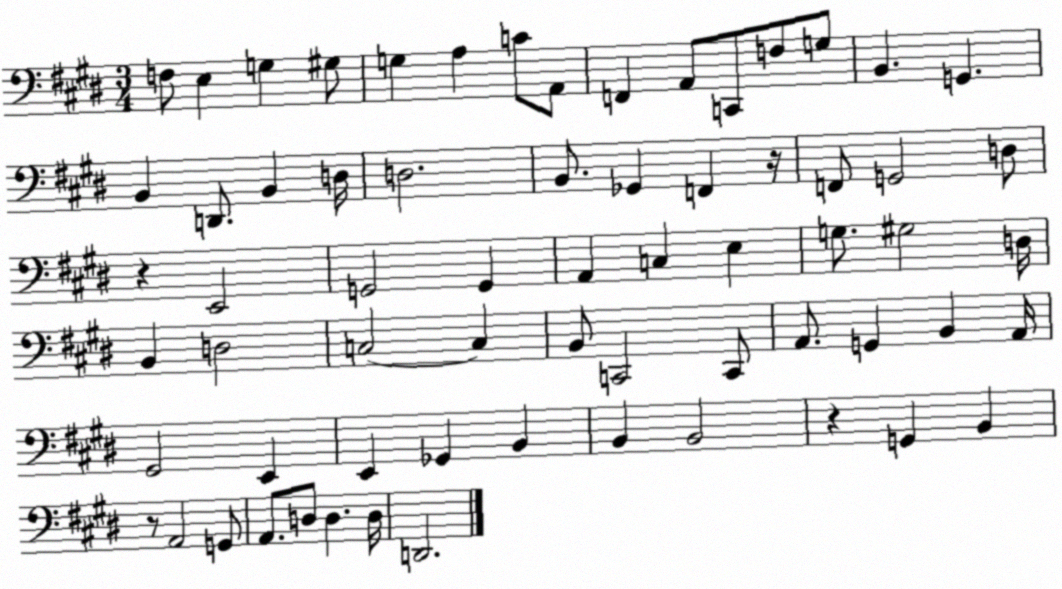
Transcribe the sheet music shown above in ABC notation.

X:1
T:
M:3/4
L:1/8
K:E clef=bass
=F, E,2 =G,2 ^G, | =G,2 A,2 =C A,, | =F,,2 A,, =C,, =F, =G, | B,,3 =G,,3 |
B,,2 =D,,3/2 B,,2 =D,/2 | =D,6 | B,,3/2 _G,,2 =F,,2 z/2 | =F,, =G,,4 =D, |
z2 E,,4 | =G,,4 =G,,2 | A,,2 =C,2 E,2 | =G,3/2 ^G,4 =D,/2 |
B,,2 =D,4 | =C,4- =C,2 | B,, =C,,4 =C,, | A,,3/2 =G,,2 B,,2 A,,/2 |
G,,4 E,,2 | E,,2 _G,,2 B,,2 | B,,2 B,,4 | z2 =G,,2 B,,2 |
z A,,4 =G,, | A,,3/2 =D, =D,3 =D,/2 | =D,,6 |]